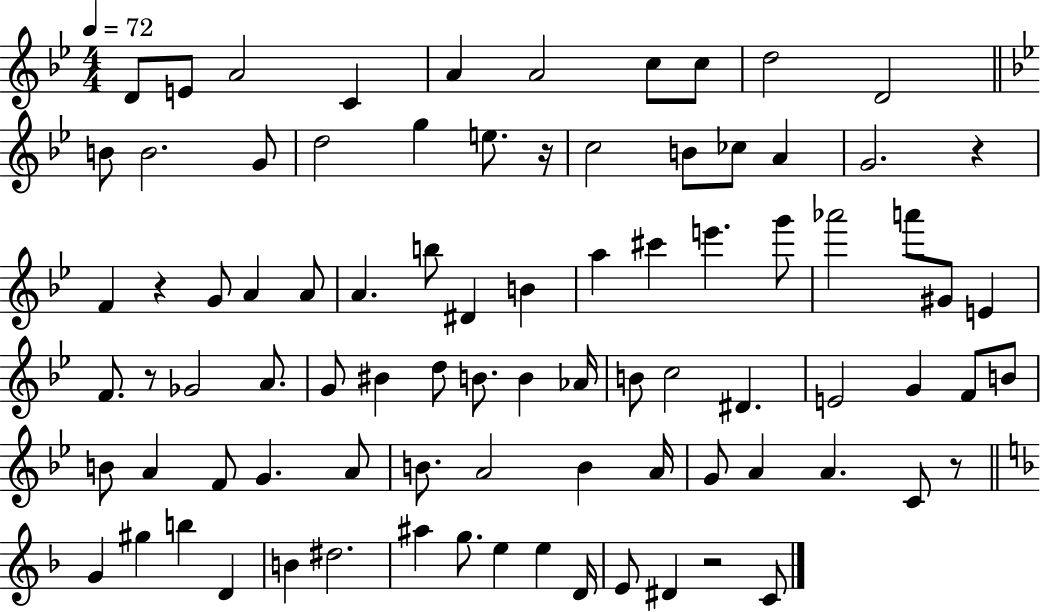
X:1
T:
M:4/4
L:1/8
Q:1/4=72
K:Bb
D =E A4 C2 | A2 A4 c c | d4 D4 ||
K:Bb
=B =B6 G | d4 g2 =e3/2 z/2 | c4 =B _c A2 | G6 z2 |
F2 z2 G A2 A | A3 =b ^D2 =B2 | a2 ^c'2 =e'3 g' | _a'4 =a' ^G =E2 |
F3/2 z _G4 A3/2 | G ^B2 d =B3/2 =B2 _A/2 | =B c4 ^D3 | =E4 G2 F =B |
=B A2 F G3 A | =B3/2 A4 =B2 A/2 | G A2 A3 C z ||
K:F
G2 ^g2 =b2 D2 | =B2 ^d6 | ^a2 g3/2 e2 e2 D/2 | E ^D2 z4 C |]